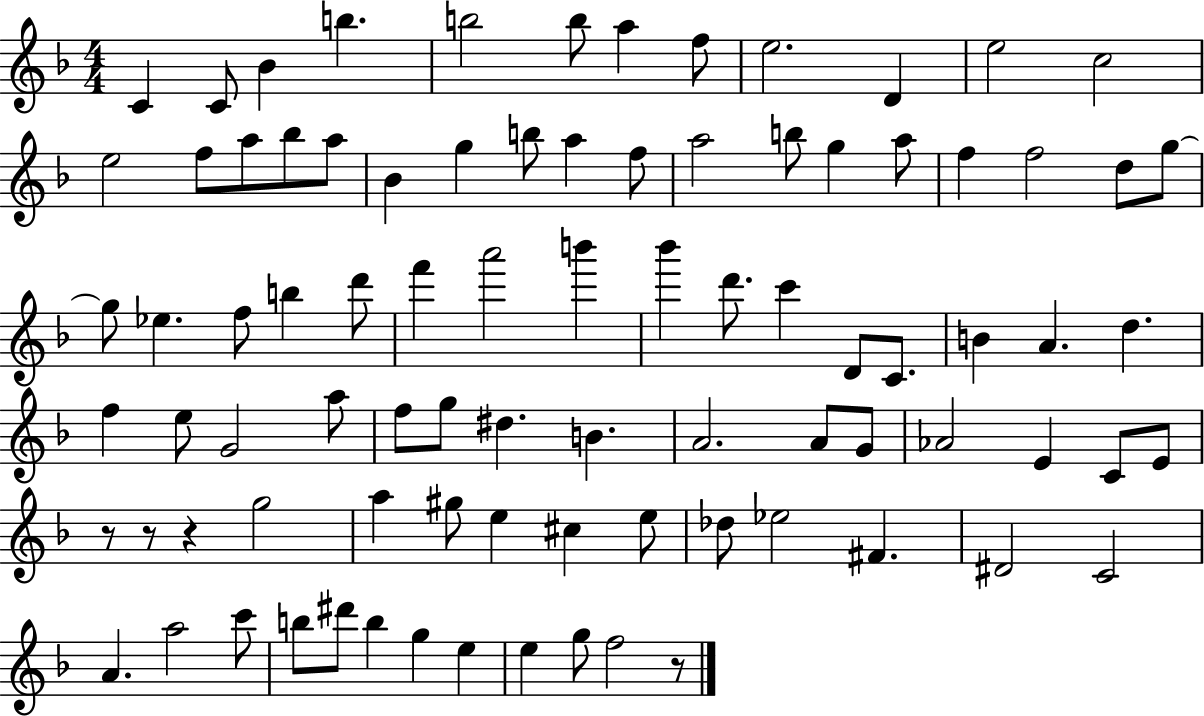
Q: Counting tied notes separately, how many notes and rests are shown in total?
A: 87